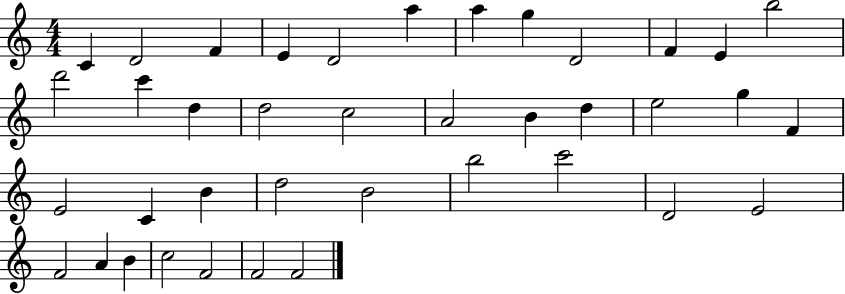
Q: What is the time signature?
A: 4/4